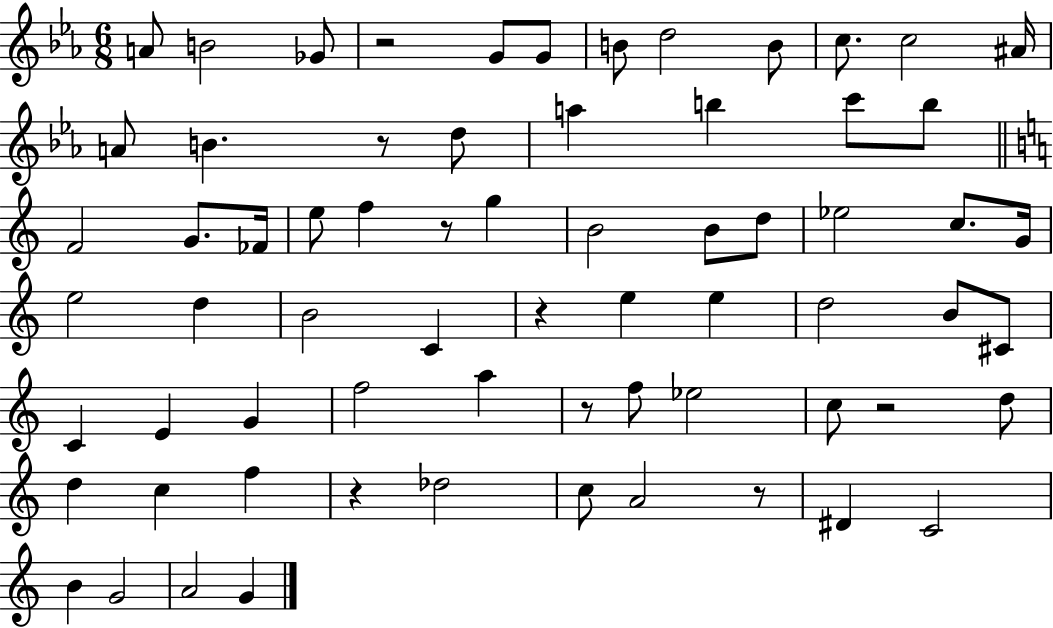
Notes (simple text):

A4/e B4/h Gb4/e R/h G4/e G4/e B4/e D5/h B4/e C5/e. C5/h A#4/s A4/e B4/q. R/e D5/e A5/q B5/q C6/e B5/e F4/h G4/e. Fb4/s E5/e F5/q R/e G5/q B4/h B4/e D5/e Eb5/h C5/e. G4/s E5/h D5/q B4/h C4/q R/q E5/q E5/q D5/h B4/e C#4/e C4/q E4/q G4/q F5/h A5/q R/e F5/e Eb5/h C5/e R/h D5/e D5/q C5/q F5/q R/q Db5/h C5/e A4/h R/e D#4/q C4/h B4/q G4/h A4/h G4/q